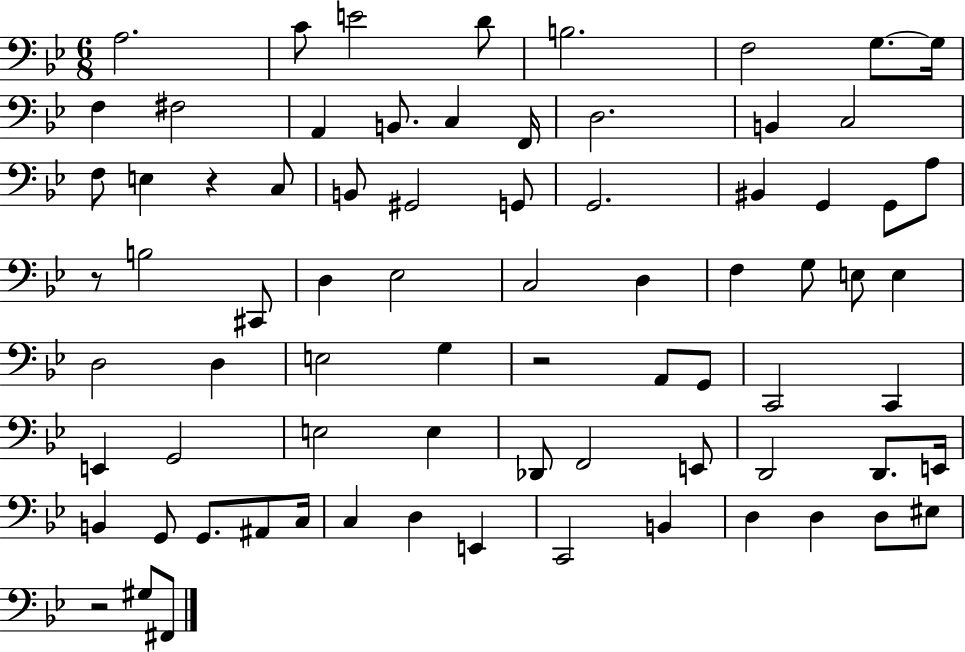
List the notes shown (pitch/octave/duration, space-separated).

A3/h. C4/e E4/h D4/e B3/h. F3/h G3/e. G3/s F3/q F#3/h A2/q B2/e. C3/q F2/s D3/h. B2/q C3/h F3/e E3/q R/q C3/e B2/e G#2/h G2/e G2/h. B#2/q G2/q G2/e A3/e R/e B3/h C#2/e D3/q Eb3/h C3/h D3/q F3/q G3/e E3/e E3/q D3/h D3/q E3/h G3/q R/h A2/e G2/e C2/h C2/q E2/q G2/h E3/h E3/q Db2/e F2/h E2/e D2/h D2/e. E2/s B2/q G2/e G2/e. A#2/e C3/s C3/q D3/q E2/q C2/h B2/q D3/q D3/q D3/e E#3/e R/h G#3/e F#2/e